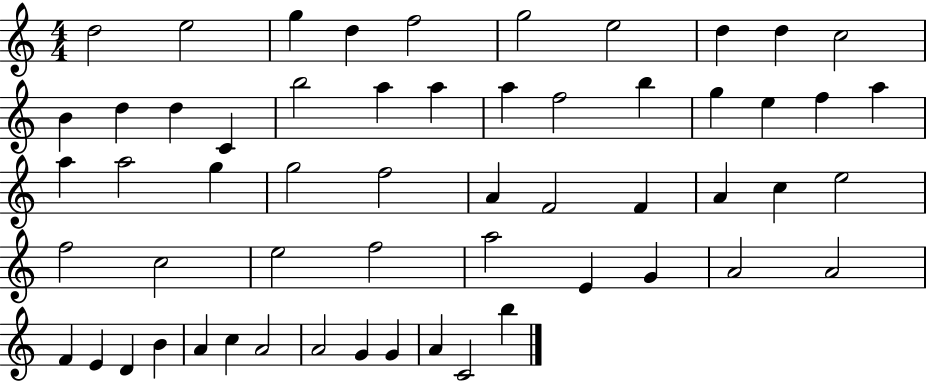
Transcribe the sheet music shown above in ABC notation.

X:1
T:
M:4/4
L:1/8
K:C
d4 e4 | g2 d2 f4 | g4 e4 | d2 d2 c4 |
B2 d2 d2 C2 | b4 a2 a2 | a2 f4 b2 | g2 e2 f2 a2 |
a2 a4 g2 | g4 f4 | A2 F4 F2 | A2 c2 e4 |
f4 c4 | e4 f4 | a4 E2 G2 | A4 A4 |
F2 E2 D2 B2 | A2 c2 A4 | A4 G2 G2 | A2 C4 b2 |]